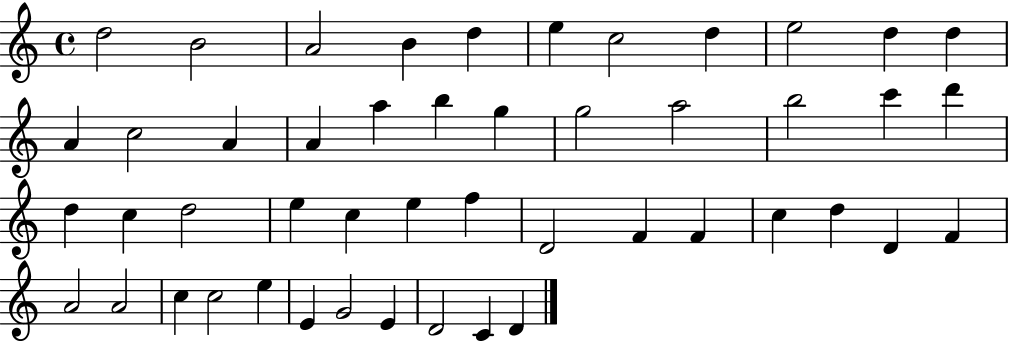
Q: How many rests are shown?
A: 0